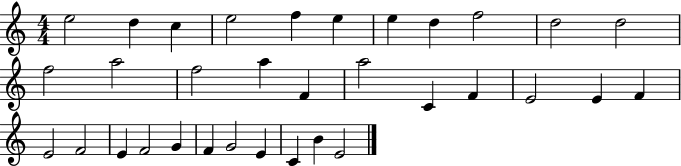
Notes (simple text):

E5/h D5/q C5/q E5/h F5/q E5/q E5/q D5/q F5/h D5/h D5/h F5/h A5/h F5/h A5/q F4/q A5/h C4/q F4/q E4/h E4/q F4/q E4/h F4/h E4/q F4/h G4/q F4/q G4/h E4/q C4/q B4/q E4/h